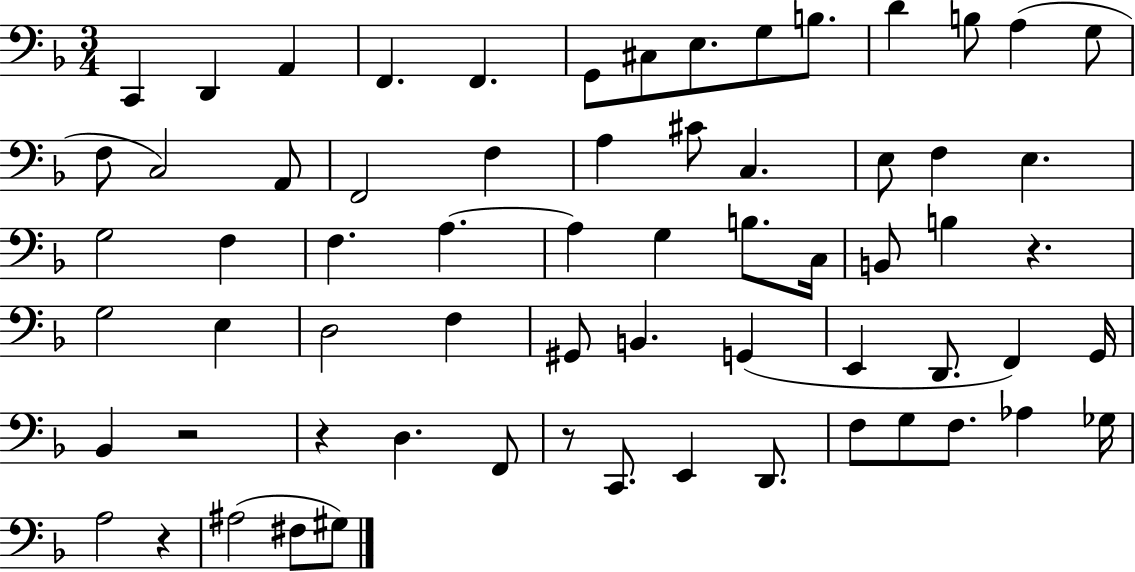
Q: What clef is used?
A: bass